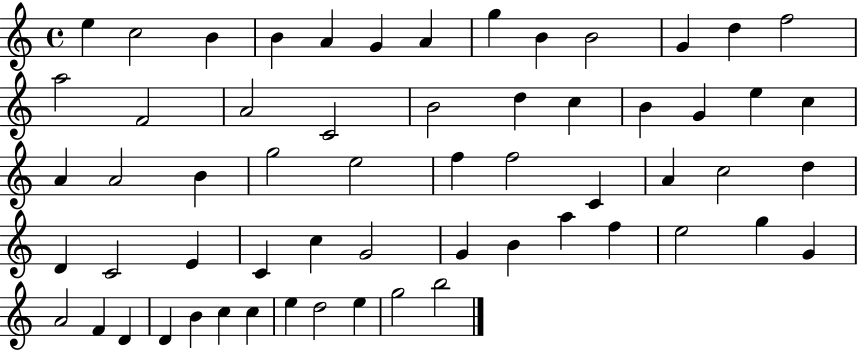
{
  \clef treble
  \time 4/4
  \defaultTimeSignature
  \key c \major
  e''4 c''2 b'4 | b'4 a'4 g'4 a'4 | g''4 b'4 b'2 | g'4 d''4 f''2 | \break a''2 f'2 | a'2 c'2 | b'2 d''4 c''4 | b'4 g'4 e''4 c''4 | \break a'4 a'2 b'4 | g''2 e''2 | f''4 f''2 c'4 | a'4 c''2 d''4 | \break d'4 c'2 e'4 | c'4 c''4 g'2 | g'4 b'4 a''4 f''4 | e''2 g''4 g'4 | \break a'2 f'4 d'4 | d'4 b'4 c''4 c''4 | e''4 d''2 e''4 | g''2 b''2 | \break \bar "|."
}